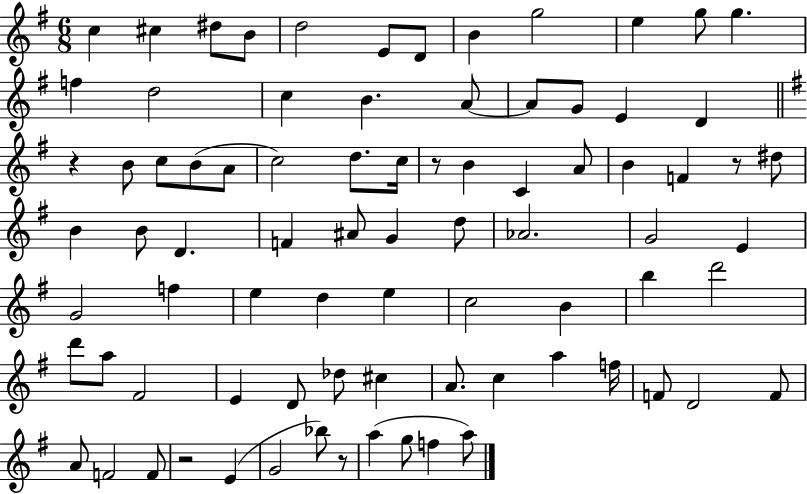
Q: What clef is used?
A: treble